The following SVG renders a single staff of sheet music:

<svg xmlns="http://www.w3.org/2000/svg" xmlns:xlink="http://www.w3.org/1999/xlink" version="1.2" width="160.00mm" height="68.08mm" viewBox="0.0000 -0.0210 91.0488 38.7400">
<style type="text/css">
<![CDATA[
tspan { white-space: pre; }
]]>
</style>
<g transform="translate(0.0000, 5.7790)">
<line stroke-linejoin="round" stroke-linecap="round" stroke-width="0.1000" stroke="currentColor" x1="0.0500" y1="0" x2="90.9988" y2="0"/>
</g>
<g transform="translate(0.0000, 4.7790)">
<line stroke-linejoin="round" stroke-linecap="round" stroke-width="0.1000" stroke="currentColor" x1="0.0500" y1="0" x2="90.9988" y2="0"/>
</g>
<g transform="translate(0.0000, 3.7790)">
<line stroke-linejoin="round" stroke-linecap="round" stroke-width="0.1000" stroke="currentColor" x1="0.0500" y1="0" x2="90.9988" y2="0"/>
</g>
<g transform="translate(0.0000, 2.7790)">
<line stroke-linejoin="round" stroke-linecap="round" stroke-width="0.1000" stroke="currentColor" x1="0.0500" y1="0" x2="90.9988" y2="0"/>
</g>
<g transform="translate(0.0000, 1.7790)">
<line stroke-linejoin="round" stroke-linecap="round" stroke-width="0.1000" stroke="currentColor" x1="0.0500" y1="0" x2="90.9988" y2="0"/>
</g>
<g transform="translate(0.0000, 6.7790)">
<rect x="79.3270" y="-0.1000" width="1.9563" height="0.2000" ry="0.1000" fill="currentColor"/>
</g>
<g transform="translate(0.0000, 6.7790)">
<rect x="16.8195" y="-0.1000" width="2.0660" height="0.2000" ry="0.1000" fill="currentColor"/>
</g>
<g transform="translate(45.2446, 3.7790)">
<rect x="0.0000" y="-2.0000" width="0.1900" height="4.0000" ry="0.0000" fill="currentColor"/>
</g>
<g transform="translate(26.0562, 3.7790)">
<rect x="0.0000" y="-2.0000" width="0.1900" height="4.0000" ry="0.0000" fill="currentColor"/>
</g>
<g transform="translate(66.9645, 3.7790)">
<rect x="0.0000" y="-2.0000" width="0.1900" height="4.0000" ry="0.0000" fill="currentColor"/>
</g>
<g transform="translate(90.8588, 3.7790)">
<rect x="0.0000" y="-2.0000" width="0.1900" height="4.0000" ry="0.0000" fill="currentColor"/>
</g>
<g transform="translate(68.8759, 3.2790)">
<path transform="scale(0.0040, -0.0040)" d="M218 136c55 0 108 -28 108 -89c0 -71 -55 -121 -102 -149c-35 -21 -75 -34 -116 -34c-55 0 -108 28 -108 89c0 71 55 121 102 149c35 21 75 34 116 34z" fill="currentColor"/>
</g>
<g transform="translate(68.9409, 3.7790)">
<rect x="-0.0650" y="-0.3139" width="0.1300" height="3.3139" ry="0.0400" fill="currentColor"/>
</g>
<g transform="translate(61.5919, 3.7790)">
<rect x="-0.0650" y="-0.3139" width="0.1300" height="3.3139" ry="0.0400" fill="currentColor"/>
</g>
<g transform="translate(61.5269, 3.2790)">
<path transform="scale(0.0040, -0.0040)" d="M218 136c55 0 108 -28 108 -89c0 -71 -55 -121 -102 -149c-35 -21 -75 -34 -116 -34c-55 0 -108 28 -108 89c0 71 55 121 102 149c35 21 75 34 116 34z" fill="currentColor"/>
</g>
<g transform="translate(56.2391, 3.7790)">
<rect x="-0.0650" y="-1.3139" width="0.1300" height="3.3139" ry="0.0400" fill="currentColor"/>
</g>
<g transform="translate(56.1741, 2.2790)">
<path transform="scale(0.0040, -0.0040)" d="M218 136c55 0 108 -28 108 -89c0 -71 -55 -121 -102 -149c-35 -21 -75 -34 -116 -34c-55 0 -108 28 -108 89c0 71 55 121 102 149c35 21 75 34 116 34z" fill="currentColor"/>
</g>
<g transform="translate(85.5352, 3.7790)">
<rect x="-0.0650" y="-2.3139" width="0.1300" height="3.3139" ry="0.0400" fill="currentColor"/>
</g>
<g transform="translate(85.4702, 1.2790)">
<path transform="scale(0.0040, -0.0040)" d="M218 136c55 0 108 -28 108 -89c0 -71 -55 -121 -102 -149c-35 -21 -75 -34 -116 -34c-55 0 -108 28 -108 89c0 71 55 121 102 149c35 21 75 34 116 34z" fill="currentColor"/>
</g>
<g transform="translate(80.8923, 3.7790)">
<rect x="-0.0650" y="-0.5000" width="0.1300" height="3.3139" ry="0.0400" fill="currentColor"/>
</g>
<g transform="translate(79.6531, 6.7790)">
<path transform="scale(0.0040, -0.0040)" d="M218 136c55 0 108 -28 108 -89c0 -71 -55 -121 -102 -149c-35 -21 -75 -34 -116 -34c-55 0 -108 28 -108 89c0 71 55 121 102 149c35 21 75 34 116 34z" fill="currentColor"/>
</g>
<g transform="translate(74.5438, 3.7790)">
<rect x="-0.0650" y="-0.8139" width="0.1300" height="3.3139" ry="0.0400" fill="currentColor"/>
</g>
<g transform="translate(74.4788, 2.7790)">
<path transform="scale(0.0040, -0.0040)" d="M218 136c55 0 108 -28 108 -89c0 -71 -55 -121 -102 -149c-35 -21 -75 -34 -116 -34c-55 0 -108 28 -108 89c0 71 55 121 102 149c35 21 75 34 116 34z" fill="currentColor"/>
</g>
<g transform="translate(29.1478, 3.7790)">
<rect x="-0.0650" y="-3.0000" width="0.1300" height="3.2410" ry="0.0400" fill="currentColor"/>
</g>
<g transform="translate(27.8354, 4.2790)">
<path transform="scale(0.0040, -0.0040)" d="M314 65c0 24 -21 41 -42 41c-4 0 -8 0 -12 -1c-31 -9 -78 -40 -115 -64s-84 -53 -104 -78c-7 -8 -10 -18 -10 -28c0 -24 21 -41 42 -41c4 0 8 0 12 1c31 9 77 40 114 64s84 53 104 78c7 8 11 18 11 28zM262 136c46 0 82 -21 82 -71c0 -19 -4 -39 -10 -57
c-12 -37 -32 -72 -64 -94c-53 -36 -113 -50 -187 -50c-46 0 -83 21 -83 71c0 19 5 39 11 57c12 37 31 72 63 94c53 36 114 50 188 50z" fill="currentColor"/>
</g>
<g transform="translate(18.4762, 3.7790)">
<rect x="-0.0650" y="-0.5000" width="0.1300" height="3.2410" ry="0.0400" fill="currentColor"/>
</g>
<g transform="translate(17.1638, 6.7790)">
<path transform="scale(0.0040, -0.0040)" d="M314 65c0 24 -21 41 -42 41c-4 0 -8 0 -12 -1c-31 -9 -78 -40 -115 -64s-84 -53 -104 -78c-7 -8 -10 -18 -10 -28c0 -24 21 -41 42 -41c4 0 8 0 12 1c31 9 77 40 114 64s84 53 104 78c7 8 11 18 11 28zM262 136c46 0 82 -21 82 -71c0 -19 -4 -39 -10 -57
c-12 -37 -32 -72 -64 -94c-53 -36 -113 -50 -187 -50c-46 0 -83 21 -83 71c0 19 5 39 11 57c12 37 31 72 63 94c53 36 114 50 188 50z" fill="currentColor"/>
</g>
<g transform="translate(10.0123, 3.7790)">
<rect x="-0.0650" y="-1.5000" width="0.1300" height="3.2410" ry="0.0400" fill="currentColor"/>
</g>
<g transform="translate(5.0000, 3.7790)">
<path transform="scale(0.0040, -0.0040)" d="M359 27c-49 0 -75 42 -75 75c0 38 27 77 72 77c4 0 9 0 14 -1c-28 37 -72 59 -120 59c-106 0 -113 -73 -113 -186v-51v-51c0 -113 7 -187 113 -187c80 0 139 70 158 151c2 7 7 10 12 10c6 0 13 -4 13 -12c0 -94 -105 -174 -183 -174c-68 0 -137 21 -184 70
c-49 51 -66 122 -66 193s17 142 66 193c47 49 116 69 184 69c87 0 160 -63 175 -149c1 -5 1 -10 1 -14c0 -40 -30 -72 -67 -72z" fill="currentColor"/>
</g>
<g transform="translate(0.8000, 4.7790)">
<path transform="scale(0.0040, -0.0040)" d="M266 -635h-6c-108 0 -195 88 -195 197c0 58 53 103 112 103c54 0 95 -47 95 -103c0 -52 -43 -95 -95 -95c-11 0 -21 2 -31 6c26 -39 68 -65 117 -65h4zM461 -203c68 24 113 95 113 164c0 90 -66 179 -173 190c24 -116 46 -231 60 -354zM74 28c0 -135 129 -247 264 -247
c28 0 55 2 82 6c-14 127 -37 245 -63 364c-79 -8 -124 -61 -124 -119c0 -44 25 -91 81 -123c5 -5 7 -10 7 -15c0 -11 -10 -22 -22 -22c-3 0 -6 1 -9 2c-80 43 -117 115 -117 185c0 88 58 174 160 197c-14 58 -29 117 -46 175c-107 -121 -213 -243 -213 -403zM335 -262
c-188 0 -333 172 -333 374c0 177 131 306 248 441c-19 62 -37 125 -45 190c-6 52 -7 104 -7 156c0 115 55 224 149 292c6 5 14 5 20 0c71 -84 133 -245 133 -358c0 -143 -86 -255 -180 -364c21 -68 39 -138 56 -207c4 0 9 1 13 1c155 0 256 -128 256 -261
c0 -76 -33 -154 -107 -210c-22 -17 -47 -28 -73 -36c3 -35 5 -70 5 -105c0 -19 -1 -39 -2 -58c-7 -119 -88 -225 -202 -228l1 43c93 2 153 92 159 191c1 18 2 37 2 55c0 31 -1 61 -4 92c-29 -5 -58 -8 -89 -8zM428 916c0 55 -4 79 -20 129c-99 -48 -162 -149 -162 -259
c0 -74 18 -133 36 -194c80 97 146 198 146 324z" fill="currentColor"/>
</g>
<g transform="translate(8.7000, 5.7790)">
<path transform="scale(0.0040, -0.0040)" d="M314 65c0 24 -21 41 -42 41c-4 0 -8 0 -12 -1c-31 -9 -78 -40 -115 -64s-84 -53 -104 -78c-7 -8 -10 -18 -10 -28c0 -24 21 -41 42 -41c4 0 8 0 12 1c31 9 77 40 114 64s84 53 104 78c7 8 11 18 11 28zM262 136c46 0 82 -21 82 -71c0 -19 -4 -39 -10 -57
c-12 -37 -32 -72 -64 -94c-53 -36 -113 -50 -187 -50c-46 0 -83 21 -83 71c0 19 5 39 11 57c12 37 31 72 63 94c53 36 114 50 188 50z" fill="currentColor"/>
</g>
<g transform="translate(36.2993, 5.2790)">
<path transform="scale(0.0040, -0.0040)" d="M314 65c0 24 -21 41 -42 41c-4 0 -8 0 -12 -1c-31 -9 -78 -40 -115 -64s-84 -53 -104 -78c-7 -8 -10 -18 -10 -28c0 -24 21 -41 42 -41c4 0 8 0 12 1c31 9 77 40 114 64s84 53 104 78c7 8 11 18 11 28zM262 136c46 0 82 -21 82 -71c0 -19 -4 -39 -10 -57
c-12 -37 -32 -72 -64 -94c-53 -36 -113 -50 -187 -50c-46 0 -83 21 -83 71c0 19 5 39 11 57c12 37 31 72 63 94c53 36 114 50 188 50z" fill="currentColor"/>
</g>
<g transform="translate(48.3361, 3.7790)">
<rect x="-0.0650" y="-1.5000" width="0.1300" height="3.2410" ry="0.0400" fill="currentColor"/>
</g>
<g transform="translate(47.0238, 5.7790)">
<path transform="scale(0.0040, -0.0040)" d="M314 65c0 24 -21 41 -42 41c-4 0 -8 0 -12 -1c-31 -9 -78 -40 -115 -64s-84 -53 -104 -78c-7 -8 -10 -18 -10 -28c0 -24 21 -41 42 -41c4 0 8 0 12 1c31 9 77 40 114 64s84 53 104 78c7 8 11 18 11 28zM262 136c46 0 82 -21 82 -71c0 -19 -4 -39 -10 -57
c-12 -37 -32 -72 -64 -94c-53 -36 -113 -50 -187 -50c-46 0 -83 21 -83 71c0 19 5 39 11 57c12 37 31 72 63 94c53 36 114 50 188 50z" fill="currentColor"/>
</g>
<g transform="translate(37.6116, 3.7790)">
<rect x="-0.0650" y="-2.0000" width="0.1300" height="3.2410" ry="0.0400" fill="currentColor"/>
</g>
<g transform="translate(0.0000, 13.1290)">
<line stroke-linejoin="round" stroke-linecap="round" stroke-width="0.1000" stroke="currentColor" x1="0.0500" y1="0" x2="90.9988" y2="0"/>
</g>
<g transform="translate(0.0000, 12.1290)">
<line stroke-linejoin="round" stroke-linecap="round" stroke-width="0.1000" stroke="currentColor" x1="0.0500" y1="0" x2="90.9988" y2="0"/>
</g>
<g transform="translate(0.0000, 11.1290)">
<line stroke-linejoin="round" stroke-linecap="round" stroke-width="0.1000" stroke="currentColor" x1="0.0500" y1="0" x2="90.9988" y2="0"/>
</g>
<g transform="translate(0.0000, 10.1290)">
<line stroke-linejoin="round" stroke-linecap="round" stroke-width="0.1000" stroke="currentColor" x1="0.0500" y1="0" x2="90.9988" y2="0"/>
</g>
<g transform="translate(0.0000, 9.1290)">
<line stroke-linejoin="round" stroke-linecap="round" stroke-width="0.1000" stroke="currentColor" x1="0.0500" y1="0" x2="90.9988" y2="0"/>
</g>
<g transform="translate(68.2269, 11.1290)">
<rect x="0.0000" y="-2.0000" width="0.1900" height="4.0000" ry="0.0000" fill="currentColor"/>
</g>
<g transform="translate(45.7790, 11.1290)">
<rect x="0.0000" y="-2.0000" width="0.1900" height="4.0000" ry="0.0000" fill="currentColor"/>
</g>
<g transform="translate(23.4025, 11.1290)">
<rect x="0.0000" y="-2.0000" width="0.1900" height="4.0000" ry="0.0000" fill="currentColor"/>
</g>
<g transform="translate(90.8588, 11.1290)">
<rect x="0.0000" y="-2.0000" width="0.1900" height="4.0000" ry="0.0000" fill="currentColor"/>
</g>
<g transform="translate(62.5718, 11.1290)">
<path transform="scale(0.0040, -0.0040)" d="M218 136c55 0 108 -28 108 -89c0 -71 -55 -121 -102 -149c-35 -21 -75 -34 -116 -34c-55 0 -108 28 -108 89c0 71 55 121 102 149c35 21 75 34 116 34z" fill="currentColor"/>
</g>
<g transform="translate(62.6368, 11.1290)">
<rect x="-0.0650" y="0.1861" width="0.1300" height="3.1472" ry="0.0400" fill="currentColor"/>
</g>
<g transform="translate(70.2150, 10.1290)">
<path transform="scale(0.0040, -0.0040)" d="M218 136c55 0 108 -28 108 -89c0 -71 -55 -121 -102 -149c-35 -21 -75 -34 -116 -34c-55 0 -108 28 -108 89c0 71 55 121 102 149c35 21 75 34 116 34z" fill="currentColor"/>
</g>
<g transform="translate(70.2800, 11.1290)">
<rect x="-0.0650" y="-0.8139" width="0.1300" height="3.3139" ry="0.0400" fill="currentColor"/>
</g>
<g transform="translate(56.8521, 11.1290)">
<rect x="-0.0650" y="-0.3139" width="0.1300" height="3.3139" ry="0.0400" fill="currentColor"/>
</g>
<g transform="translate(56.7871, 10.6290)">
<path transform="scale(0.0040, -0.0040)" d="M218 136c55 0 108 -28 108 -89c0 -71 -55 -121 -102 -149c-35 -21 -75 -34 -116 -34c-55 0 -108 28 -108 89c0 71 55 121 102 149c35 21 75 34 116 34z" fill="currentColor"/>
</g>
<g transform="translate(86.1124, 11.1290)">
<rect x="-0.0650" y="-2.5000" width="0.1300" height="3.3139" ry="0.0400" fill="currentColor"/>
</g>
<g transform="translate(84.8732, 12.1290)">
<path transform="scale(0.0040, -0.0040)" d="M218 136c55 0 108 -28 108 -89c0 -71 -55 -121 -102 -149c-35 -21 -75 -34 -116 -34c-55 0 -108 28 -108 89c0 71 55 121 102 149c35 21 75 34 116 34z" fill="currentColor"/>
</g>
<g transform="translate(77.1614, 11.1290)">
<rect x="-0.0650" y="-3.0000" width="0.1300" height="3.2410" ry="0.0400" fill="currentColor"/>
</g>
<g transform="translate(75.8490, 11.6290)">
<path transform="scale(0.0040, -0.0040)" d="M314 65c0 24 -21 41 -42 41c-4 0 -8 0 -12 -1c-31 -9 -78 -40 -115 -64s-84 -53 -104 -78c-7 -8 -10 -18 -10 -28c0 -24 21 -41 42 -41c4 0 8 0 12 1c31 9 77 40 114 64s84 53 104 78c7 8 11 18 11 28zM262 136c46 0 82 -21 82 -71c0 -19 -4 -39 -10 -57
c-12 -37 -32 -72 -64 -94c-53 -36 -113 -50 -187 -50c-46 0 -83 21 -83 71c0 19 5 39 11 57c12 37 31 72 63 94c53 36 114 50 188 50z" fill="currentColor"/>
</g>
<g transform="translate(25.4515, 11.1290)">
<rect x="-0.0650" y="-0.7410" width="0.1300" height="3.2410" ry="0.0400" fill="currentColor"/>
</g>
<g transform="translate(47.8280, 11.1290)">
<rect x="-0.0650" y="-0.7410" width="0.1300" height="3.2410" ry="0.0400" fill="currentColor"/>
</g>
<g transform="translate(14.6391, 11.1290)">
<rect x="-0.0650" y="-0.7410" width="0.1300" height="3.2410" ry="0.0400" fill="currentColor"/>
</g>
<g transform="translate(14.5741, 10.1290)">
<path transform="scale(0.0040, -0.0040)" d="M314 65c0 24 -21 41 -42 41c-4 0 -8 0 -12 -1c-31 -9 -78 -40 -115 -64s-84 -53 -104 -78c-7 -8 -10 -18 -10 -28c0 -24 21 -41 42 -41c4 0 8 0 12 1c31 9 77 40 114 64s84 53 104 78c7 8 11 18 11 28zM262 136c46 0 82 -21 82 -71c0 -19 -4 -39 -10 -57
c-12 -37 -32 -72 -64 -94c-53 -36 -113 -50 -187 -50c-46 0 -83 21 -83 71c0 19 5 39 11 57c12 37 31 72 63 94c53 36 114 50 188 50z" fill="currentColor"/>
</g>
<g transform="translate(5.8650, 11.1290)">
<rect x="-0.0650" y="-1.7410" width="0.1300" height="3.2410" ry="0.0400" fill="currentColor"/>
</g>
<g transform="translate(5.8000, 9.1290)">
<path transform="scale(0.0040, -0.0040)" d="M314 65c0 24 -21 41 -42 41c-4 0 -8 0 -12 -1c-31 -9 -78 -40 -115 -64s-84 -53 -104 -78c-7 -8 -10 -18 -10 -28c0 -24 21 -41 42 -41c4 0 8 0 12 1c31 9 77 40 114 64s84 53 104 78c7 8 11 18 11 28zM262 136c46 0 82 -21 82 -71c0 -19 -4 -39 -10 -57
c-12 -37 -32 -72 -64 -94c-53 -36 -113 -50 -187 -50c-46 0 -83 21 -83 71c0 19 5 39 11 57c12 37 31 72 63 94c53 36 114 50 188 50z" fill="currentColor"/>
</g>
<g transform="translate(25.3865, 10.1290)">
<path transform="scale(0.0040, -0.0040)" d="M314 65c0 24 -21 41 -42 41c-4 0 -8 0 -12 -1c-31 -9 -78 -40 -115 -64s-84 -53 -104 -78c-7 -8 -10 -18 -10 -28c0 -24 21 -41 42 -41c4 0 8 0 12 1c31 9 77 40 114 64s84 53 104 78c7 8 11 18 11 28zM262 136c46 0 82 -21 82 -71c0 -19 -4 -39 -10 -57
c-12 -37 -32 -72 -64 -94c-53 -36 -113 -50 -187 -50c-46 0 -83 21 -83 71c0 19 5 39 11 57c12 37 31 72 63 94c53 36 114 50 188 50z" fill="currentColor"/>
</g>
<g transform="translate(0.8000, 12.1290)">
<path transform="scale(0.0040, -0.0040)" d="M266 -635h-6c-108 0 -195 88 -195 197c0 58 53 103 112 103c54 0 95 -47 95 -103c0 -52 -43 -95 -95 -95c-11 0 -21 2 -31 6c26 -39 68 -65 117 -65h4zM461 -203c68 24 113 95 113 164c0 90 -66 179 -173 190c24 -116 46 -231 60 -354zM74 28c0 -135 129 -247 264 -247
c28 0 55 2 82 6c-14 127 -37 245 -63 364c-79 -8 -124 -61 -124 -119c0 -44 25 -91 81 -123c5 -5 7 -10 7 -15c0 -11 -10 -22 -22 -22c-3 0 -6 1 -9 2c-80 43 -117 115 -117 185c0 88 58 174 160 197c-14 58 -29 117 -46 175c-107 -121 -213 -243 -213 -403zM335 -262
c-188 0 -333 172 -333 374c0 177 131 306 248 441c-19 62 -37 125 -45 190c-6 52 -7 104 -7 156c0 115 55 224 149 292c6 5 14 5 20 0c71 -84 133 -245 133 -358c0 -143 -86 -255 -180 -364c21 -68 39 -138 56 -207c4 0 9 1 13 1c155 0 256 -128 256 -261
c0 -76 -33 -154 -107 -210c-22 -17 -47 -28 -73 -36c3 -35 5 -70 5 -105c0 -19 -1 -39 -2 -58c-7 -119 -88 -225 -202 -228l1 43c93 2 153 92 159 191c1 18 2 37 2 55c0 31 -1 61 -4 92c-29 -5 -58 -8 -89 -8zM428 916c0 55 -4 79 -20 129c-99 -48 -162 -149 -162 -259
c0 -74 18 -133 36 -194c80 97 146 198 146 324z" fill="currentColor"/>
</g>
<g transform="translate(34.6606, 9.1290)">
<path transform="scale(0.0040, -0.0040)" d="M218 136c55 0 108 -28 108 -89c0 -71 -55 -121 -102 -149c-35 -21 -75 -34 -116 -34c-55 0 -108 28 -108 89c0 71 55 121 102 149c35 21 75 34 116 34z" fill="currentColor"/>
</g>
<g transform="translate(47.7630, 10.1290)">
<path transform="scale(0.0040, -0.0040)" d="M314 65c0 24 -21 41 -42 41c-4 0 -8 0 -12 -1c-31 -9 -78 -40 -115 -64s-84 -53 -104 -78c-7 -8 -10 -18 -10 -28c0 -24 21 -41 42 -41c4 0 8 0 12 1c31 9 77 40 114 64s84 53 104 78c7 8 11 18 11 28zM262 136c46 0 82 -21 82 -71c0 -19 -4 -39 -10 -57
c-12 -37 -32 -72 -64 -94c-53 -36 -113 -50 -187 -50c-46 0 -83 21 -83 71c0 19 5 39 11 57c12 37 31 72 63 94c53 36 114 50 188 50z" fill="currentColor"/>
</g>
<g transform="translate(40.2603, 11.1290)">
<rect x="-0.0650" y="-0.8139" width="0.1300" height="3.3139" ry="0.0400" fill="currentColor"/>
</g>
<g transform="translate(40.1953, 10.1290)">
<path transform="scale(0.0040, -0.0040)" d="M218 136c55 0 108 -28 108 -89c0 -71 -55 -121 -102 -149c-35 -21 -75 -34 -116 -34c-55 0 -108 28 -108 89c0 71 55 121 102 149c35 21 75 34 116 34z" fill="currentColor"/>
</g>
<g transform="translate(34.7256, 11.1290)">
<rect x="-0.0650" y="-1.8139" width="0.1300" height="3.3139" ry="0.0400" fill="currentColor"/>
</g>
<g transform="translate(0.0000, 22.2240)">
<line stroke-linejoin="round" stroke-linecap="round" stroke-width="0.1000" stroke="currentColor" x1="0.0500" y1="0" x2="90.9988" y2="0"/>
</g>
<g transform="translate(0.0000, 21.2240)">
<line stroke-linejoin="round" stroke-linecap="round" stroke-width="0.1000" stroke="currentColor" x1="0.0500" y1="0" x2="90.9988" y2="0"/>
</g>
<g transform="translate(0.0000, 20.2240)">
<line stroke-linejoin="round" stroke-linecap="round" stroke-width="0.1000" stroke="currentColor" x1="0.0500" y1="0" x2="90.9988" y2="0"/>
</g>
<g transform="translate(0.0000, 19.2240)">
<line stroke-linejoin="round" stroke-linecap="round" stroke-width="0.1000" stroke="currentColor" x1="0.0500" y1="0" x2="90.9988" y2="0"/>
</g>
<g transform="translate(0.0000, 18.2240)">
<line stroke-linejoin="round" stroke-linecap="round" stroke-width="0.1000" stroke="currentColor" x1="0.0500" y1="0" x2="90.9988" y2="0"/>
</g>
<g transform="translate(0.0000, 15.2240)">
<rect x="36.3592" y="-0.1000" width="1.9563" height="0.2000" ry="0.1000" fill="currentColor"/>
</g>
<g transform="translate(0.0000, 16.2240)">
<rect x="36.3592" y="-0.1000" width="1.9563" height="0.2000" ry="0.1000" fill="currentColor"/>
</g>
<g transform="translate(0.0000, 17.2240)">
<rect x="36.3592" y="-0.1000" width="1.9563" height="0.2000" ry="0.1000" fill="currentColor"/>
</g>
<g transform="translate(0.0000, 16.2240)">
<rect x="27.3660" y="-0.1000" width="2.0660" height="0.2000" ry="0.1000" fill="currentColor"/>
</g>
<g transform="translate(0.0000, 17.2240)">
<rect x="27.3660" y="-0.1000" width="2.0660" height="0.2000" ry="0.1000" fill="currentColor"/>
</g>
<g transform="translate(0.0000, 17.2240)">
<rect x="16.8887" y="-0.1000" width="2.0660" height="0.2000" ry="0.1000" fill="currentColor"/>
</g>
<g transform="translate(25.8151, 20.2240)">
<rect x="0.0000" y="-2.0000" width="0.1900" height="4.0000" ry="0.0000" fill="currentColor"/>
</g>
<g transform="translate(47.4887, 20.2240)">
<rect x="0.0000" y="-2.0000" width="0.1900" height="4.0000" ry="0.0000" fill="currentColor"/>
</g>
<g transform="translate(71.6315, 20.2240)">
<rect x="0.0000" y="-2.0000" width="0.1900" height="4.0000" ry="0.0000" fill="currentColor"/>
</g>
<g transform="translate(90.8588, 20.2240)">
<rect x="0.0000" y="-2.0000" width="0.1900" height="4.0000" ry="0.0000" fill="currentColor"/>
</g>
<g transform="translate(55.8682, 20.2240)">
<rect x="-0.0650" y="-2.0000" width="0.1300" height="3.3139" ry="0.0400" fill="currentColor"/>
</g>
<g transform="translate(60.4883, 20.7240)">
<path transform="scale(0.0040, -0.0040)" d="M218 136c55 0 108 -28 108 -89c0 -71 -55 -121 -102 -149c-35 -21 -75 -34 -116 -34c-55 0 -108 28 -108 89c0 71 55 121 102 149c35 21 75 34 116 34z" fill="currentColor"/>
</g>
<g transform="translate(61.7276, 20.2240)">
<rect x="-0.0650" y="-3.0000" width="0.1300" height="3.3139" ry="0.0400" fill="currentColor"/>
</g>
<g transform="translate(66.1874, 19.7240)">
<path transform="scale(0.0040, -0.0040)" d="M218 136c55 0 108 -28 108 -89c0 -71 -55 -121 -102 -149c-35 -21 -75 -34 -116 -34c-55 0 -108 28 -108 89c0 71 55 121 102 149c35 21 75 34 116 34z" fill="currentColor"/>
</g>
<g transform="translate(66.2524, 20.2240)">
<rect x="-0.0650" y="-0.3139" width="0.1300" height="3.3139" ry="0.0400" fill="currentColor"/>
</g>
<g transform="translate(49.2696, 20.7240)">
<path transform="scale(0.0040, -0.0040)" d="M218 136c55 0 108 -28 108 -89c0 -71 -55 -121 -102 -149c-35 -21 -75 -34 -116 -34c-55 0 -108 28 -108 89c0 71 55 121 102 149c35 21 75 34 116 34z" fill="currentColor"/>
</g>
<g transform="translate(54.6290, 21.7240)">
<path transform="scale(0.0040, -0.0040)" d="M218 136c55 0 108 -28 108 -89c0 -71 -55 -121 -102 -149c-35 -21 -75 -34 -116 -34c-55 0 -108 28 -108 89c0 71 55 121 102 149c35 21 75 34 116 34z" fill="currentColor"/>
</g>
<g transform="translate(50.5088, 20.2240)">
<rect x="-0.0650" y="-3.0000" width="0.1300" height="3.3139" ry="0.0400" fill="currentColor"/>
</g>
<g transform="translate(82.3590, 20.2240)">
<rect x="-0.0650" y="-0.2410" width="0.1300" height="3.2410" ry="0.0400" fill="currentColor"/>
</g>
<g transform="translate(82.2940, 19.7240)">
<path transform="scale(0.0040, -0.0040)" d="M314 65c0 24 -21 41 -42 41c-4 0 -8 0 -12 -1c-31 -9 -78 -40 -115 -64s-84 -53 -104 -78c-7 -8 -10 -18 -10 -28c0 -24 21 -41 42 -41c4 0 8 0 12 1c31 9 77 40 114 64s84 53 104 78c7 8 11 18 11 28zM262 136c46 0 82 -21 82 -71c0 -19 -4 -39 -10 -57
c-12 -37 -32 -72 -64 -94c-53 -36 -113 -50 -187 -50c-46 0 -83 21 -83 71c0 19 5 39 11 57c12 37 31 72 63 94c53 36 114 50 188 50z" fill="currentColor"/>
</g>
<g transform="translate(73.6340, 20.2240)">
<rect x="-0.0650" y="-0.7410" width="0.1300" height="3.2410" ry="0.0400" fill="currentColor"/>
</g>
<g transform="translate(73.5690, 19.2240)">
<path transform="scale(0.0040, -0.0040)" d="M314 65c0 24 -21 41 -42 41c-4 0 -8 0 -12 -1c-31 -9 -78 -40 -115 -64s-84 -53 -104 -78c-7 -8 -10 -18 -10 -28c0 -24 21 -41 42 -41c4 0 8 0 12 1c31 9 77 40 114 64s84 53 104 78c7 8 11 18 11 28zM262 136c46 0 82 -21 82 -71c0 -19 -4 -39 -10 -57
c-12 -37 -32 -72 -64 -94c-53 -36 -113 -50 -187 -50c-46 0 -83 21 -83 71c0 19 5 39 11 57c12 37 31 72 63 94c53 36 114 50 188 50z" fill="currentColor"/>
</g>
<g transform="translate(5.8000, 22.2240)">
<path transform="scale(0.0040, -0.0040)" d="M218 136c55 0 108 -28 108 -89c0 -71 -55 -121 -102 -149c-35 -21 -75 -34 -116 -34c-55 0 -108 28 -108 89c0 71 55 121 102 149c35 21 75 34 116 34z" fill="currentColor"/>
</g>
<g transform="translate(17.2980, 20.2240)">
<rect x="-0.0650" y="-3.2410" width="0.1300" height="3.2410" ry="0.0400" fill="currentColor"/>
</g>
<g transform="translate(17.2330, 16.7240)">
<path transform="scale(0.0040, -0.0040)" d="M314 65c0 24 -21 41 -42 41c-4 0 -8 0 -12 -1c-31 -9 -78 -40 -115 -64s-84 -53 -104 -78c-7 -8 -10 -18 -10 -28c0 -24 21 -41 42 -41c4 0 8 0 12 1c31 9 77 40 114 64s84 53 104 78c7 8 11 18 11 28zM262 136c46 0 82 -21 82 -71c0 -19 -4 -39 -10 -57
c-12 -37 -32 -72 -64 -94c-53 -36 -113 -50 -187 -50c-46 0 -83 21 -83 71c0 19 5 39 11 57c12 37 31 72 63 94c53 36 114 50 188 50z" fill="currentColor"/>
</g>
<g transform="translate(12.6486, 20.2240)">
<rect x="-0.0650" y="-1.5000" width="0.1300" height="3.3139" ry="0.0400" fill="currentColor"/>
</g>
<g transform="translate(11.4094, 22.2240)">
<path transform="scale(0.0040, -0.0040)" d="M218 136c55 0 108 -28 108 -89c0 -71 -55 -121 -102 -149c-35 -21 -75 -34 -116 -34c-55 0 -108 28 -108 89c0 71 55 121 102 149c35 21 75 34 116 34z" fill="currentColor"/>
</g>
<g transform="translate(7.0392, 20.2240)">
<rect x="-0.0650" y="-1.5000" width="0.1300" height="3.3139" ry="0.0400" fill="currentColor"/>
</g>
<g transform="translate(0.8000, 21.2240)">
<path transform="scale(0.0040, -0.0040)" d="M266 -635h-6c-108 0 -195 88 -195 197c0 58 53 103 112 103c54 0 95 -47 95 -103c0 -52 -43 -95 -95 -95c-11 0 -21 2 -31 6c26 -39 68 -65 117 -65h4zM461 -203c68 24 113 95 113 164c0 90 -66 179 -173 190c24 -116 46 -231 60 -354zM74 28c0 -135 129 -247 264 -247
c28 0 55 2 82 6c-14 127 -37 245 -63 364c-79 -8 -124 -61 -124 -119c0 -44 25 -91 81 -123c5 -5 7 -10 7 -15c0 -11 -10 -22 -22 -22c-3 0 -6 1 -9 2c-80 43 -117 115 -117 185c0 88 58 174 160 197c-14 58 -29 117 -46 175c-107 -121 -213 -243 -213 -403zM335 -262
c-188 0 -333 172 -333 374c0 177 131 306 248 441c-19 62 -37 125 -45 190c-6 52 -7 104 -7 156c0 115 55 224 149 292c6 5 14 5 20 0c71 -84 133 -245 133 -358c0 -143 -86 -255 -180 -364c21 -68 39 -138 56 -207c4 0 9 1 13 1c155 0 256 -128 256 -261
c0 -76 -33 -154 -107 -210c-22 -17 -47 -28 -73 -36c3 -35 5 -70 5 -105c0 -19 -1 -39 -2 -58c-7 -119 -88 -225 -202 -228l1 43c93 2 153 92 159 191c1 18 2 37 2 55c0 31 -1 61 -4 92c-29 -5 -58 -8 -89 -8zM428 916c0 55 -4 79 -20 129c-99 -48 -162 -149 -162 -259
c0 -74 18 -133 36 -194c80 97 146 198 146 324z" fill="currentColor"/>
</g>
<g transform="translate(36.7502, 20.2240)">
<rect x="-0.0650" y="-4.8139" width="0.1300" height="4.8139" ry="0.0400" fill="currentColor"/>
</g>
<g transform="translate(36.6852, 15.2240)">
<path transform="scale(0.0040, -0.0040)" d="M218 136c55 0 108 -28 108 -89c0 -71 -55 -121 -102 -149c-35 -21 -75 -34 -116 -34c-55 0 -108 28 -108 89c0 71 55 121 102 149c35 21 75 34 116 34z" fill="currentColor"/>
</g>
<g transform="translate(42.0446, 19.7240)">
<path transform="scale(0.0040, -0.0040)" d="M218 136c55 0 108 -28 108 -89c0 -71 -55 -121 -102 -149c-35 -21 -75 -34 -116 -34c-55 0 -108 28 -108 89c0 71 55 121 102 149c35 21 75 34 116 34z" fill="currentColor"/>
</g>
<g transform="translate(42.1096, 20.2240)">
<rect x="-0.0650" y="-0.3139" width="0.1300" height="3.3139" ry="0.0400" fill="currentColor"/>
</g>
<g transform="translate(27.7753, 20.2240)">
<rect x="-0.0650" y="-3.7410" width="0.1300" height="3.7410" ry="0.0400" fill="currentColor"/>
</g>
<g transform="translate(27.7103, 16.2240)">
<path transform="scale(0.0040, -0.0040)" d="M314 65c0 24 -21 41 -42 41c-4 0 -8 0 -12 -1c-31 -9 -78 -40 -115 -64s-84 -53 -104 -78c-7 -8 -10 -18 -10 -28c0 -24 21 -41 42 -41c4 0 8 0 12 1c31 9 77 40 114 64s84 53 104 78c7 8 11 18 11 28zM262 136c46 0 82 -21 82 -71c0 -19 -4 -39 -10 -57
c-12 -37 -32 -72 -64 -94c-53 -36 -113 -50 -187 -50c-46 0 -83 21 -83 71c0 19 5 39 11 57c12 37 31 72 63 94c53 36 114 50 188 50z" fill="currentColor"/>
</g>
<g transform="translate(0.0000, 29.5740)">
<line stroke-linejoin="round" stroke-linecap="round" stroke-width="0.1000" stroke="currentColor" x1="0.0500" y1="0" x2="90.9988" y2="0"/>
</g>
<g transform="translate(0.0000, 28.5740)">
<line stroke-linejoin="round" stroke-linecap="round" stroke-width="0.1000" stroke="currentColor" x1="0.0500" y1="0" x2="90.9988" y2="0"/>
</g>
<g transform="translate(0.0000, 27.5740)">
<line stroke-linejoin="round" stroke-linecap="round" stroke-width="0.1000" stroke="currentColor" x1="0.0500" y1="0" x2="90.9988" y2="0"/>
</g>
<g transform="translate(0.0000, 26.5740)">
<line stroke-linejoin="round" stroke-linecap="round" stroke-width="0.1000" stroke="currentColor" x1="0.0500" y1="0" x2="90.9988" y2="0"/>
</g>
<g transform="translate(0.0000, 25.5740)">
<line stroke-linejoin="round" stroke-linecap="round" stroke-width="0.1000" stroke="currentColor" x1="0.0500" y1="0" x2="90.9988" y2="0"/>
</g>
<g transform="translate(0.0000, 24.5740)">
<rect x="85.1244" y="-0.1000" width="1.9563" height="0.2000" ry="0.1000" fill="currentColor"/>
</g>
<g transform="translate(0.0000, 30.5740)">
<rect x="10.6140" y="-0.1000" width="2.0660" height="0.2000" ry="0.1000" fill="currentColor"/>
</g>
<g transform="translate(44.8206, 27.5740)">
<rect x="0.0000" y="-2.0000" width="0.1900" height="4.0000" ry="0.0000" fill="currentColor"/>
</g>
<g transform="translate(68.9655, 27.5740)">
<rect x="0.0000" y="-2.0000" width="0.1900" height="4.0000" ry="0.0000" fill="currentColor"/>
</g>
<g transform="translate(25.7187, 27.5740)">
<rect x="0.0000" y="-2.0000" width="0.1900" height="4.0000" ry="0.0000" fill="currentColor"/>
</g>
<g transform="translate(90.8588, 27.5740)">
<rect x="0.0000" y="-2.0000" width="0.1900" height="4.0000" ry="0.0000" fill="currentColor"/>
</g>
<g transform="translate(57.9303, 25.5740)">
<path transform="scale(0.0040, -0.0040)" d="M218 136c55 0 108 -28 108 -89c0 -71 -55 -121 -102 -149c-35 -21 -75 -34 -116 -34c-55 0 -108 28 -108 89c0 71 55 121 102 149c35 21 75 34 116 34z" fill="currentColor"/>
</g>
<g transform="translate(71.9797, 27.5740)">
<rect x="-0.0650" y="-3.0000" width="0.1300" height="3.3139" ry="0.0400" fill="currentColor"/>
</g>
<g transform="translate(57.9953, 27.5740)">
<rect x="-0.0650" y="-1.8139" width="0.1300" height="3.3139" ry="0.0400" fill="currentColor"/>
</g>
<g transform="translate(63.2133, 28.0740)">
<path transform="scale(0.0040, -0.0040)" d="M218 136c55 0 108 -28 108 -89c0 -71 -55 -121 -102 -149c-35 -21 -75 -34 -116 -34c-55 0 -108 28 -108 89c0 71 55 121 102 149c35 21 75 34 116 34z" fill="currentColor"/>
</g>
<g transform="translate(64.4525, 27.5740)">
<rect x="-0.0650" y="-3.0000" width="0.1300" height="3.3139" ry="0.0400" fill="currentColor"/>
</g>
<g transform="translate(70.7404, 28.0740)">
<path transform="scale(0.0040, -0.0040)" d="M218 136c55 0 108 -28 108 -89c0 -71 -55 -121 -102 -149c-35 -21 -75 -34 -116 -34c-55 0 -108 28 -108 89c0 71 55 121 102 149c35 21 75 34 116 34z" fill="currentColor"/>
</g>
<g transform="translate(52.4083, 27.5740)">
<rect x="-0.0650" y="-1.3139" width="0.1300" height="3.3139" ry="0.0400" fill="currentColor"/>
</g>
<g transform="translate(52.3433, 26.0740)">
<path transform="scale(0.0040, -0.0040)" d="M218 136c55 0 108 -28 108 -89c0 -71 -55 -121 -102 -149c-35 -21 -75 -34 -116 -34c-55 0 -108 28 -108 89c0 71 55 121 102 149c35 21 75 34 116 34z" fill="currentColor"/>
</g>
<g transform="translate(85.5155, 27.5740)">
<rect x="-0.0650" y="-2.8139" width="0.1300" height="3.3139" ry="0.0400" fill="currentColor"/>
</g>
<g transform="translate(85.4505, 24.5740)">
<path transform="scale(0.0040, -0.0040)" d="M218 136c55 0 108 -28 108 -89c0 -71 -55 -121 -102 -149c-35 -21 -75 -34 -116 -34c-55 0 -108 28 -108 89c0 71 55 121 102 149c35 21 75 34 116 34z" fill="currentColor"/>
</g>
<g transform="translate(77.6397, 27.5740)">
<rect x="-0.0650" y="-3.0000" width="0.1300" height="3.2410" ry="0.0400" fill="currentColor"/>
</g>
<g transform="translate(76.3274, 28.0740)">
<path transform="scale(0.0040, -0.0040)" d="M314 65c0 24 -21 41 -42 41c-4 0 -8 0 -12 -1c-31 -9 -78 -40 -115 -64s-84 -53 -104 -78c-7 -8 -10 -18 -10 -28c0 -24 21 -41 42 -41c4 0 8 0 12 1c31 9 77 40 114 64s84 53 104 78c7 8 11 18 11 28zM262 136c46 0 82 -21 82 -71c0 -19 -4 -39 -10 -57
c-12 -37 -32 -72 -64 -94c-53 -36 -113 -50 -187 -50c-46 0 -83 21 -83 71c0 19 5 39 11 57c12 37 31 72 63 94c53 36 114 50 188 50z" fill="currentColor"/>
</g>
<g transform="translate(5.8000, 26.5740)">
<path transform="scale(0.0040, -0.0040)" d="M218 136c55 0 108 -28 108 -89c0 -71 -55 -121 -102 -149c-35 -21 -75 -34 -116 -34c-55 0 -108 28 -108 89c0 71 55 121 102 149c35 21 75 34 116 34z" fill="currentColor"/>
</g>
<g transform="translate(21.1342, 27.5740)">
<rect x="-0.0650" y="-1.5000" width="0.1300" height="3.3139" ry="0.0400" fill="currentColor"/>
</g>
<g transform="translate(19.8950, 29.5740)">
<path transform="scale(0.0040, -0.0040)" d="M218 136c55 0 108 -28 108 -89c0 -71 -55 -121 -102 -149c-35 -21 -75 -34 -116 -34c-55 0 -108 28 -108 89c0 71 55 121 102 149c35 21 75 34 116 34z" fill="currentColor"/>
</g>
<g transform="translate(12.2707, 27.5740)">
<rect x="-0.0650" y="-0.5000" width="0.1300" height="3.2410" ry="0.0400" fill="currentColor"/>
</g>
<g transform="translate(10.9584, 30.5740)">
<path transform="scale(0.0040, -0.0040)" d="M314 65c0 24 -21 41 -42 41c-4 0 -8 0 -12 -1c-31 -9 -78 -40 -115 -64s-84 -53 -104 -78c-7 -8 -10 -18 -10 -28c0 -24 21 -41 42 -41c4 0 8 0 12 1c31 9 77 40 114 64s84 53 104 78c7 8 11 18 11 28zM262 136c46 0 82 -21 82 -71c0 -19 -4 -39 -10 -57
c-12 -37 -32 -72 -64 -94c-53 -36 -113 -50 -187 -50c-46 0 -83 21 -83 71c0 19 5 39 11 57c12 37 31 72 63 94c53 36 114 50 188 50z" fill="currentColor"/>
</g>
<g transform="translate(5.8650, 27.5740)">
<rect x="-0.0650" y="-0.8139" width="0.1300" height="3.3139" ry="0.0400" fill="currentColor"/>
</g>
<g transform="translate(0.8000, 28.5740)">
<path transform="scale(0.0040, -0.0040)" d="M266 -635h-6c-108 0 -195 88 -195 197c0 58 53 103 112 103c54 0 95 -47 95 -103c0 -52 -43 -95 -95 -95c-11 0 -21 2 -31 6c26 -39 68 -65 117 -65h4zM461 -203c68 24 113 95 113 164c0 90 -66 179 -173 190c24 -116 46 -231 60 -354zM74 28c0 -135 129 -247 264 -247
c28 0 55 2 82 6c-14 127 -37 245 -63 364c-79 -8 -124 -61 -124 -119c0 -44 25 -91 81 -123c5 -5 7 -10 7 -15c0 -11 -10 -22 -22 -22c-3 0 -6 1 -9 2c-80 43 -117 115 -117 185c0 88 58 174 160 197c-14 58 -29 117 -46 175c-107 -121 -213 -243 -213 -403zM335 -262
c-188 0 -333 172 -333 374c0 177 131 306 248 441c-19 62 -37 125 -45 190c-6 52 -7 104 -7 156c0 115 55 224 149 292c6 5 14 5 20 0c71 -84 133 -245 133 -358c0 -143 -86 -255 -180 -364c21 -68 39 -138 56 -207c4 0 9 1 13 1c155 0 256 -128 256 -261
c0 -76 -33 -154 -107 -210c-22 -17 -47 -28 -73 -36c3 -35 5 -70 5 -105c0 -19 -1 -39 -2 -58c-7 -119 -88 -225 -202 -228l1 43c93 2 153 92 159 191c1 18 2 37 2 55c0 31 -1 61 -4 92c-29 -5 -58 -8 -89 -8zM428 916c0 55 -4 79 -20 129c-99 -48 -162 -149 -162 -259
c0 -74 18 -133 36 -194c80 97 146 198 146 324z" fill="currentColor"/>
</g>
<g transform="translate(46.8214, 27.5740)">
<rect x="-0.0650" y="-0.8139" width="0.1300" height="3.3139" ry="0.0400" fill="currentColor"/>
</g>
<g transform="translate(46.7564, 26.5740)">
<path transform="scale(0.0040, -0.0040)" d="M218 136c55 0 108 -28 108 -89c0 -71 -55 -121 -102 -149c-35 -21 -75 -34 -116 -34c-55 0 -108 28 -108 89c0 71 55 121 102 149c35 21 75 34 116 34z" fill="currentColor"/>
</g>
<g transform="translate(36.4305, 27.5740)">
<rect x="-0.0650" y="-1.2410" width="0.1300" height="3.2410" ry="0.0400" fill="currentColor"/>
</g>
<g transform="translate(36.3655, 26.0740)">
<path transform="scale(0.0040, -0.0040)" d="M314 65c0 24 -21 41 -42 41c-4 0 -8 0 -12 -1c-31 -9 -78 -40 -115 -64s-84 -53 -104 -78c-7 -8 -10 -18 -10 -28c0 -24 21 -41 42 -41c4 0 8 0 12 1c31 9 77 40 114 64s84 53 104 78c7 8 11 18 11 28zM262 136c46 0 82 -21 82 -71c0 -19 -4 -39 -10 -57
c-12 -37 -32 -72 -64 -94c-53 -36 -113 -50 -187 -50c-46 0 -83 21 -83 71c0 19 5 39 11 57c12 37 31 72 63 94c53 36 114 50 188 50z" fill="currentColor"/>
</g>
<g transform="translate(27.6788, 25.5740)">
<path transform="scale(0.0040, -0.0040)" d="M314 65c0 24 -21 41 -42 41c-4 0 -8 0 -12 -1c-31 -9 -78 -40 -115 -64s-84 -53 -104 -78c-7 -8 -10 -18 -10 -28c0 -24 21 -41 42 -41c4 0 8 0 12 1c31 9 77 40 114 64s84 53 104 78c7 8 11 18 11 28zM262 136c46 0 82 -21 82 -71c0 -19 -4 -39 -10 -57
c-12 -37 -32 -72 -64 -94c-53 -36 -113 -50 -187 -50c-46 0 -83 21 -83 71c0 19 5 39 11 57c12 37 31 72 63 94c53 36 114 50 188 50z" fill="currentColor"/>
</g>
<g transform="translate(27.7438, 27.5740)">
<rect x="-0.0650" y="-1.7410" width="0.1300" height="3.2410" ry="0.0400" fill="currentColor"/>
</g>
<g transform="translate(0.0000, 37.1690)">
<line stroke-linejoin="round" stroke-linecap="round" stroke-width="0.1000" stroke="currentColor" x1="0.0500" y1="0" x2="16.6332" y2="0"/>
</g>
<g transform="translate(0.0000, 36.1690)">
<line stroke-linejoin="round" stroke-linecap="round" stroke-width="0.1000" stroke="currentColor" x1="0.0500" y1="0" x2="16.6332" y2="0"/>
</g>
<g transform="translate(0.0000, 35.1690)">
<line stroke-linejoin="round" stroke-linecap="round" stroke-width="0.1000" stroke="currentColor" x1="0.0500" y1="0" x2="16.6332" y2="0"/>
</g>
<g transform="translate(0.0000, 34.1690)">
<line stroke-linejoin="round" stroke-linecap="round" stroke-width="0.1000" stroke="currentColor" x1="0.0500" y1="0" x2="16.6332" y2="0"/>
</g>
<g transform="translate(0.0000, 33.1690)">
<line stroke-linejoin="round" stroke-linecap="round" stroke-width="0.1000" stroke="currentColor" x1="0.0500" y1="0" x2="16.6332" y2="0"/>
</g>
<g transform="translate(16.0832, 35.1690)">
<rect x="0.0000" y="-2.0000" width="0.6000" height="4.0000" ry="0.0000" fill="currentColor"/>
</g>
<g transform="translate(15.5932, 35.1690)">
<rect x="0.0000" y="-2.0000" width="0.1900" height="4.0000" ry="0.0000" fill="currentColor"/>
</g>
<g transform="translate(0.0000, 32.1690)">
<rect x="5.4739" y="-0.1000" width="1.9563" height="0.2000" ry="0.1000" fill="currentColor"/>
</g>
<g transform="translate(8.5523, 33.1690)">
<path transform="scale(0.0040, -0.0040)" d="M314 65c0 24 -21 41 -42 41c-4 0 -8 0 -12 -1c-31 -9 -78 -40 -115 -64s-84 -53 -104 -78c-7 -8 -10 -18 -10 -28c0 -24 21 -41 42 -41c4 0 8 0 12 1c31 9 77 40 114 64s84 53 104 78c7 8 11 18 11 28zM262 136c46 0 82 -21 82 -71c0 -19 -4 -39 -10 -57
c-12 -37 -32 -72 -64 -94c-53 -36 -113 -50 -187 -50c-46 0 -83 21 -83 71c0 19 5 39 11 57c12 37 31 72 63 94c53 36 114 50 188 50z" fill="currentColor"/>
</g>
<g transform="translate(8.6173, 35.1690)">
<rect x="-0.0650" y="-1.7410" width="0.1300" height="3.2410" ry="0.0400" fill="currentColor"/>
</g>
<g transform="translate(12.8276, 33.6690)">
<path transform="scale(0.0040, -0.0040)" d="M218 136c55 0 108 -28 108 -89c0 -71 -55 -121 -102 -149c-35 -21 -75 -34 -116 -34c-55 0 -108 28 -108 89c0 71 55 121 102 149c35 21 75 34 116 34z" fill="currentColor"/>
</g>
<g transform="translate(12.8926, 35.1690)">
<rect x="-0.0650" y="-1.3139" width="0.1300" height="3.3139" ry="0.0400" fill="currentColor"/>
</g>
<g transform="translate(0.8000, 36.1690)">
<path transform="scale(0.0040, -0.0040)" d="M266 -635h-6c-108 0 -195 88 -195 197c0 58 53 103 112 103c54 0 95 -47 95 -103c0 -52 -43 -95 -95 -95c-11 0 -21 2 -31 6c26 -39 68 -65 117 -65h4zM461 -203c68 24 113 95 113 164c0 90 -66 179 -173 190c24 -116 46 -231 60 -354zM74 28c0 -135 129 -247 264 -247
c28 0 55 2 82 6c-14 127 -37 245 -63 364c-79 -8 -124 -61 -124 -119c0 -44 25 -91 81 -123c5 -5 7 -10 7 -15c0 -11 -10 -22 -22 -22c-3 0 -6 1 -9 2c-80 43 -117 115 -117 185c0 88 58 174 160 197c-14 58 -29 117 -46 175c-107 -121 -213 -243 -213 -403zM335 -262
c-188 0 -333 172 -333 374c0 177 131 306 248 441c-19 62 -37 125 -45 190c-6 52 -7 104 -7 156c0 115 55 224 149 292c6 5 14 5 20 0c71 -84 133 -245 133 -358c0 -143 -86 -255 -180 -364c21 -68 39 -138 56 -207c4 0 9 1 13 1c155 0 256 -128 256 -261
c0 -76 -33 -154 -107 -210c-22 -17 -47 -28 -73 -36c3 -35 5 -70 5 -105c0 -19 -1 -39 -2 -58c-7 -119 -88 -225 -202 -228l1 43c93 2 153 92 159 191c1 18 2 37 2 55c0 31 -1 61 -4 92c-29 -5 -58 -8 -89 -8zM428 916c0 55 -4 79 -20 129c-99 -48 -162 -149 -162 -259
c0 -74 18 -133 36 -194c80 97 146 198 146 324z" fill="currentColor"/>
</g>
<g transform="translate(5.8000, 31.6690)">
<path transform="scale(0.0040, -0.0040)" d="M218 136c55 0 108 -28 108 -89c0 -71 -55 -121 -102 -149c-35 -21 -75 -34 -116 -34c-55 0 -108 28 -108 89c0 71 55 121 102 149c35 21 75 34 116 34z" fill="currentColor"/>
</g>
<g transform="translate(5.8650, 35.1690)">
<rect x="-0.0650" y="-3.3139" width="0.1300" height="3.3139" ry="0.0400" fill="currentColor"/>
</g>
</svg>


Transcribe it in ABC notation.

X:1
T:
M:C
L:1/8
K:C
E4 C4 | A4 F4 | E4 e2 c2 | c2 d2 C2 g2 |
f4 d4 | d4 f2 d2 | d4 c2 B2 | d2 A4 G2 |
E2 E2 b4 | c'4 e'2 c2 | A2 F2 A2 c2 | d4 c4 |
d2 C4 E2 | f4 e4 | d2 e2 f2 A2 | A2 A4 a2 |
b2 f4 e2 |]